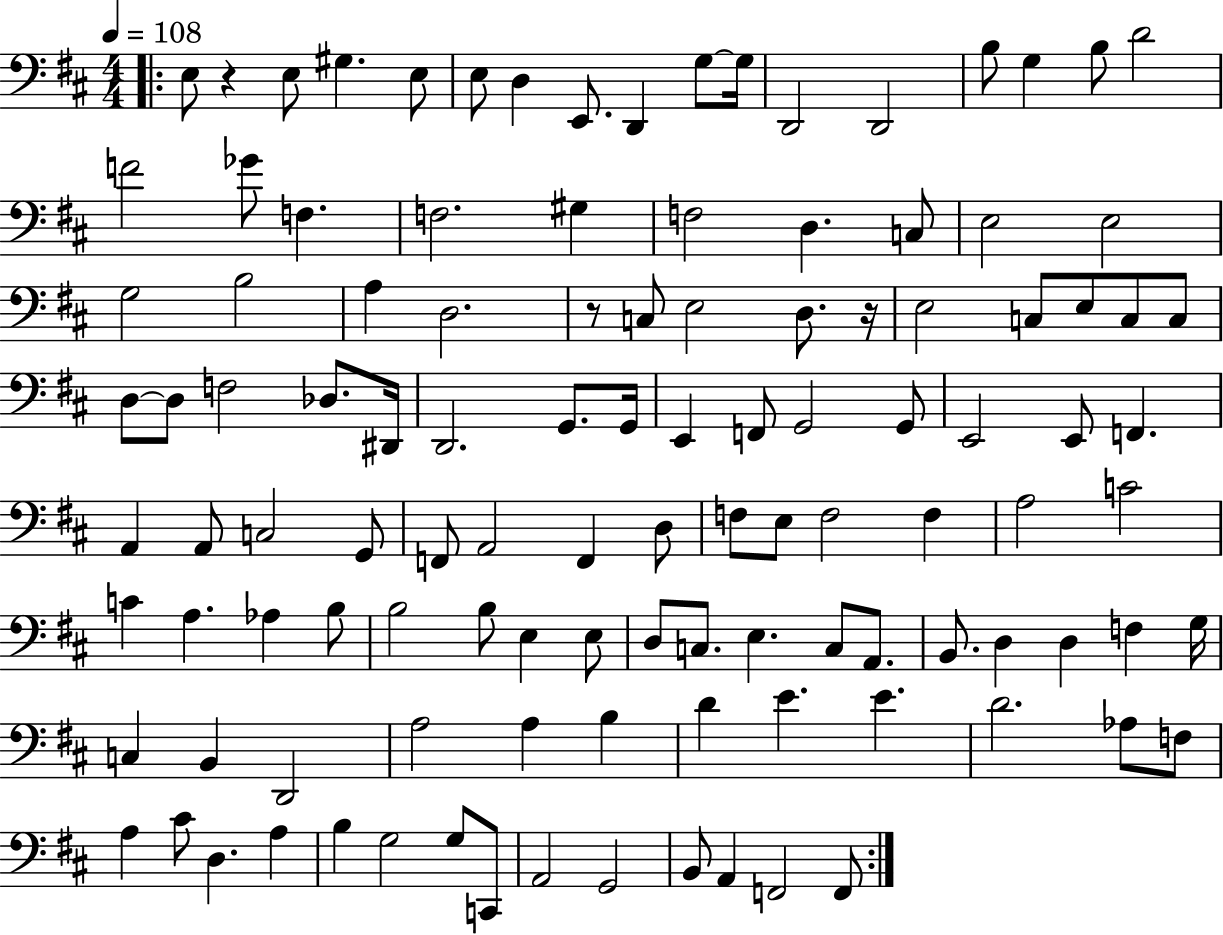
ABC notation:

X:1
T:
M:4/4
L:1/8
Q:1/4=108
K:D clef=bass
|: E, z2 E, ^G,3 E, | E, D,2 E,,3/2 D,,2 G,- G,/2 | D,,4 D,,4 | B, G,2 B, D4 |
=F4 _G =F,3 | =F,6 ^G,2 | =F,4 D,3 =C, | E,4 E,4 |
G,4 B,4 | A,2 D,6 | z =C, E,4 D,3/2 z/2 | E,4 =C, E, =C, =C, |
D,- D, =F,4 _D,3/2 ^D,,/2 | D,,6 G,,3/2 G,,/2 | E,,2 =F,, G,,4 G,, | E,,4 E,, =F,,3 |
A,,2 A,, =C,4 G,, | =F,, A,,4 =F,,2 D, | =F, E, =F,4 =F,2 | A,4 =C4 |
=C2 A,3 _A,2 B, | B,4 B, E,2 E, | D, =C,3/2 E,3 =C, A,,3/2 | B,,3/2 D,2 D,2 =F,2 G,/2 |
=C,2 B,,2 D,,4 | A,4 A,2 B,2 | D2 E3 E3 | D6 _A, =F, |
A,2 C D,3 A,2 | B,2 G,4 G, =C,, | A,,4 G,,4 | B,, A,,2 =F,,4 =F,, :|